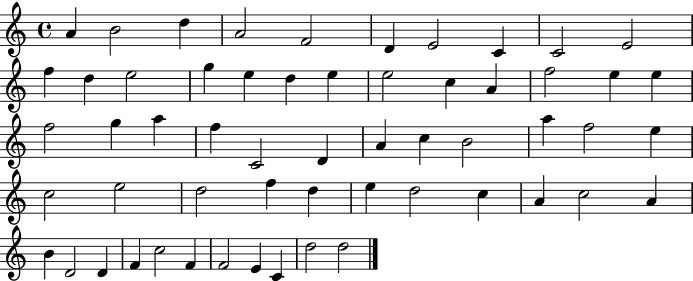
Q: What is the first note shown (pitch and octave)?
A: A4